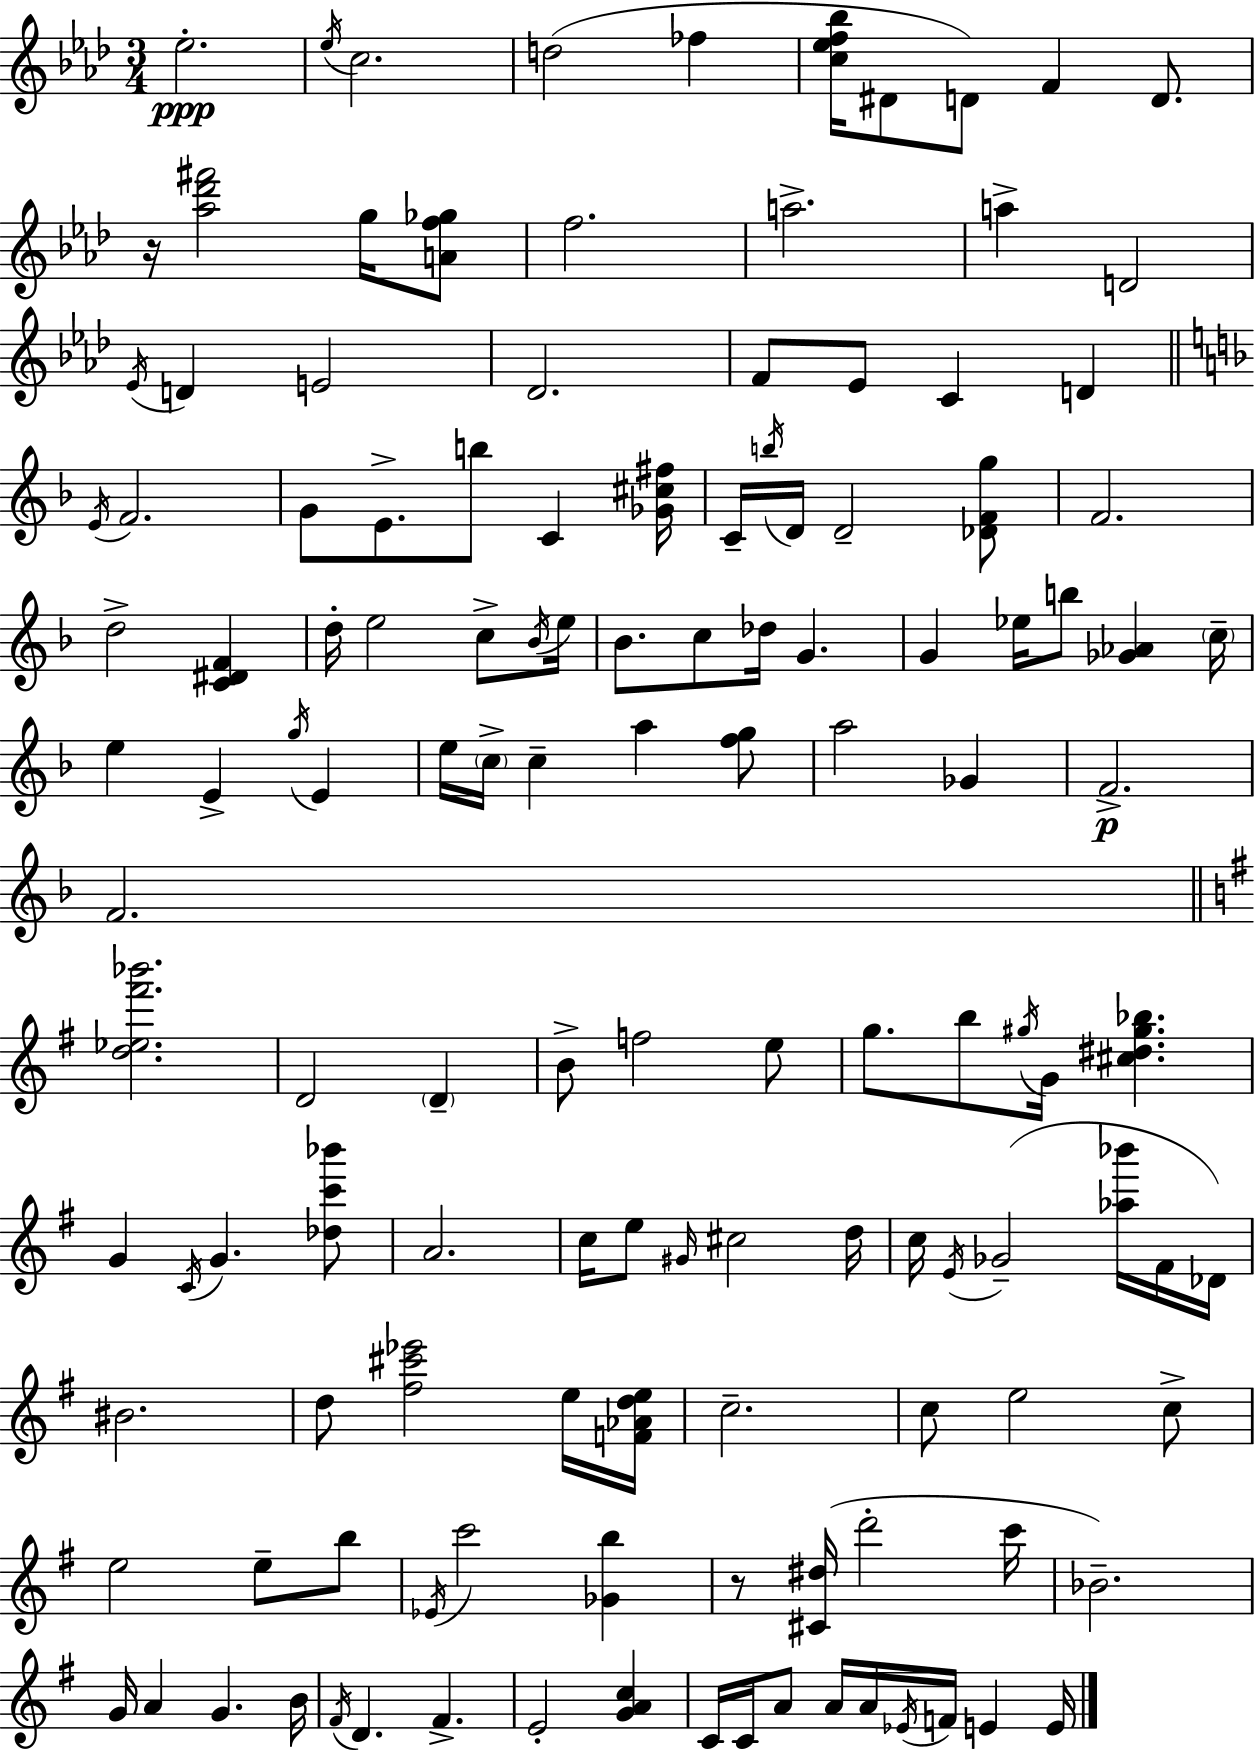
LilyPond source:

{
  \clef treble
  \numericTimeSignature
  \time 3/4
  \key aes \major
  ees''2.-.\ppp | \acciaccatura { ees''16 } c''2. | d''2( fes''4 | <c'' ees'' f'' bes''>16 dis'8 d'8) f'4 d'8. | \break r16 <aes'' des''' fis'''>2 g''16 <a' f'' ges''>8 | f''2. | a''2.-> | a''4-> d'2 | \break \acciaccatura { ees'16 } d'4 e'2 | des'2. | f'8 ees'8 c'4 d'4 | \bar "||" \break \key d \minor \acciaccatura { e'16 } f'2. | g'8 e'8.-> b''8 c'4 <ges' cis'' fis''>16 | c'16-- \acciaccatura { b''16 } d'16 d'2-- <des' f' g''>8 | f'2. | \break d''2-> <c' dis' f'>4 | d''16-. e''2 c''8-> \acciaccatura { bes'16 } e''16 | bes'8. c''8 des''16 g'4. | g'4 ees''16 b''8 <ges' aes'>4 \parenthesize c''16-- | \break e''4 e'4-> \acciaccatura { g''16 } e'4 | e''16 \parenthesize c''16-> c''4-- a''4 <f'' g''>8 | a''2 ges'4 | f'2.->\p | \break f'2. | \bar "||" \break \key g \major <d'' ees'' fis''' bes'''>2. | d'2 \parenthesize d'4-- | b'8-> f''2 e''8 | g''8. b''8 \acciaccatura { gis''16 } g'16 <cis'' dis'' gis'' bes''>4. | \break g'4 \acciaccatura { c'16 } g'4. <des'' c''' bes'''>8 | a'2. | c''16 e''8 \grace { gis'16 } cis''2 d''16 | c''16 \acciaccatura { e'16 }( ges'2-- <aes'' bes'''>16 fis'16 des'16) | \break bis'2. | d''8 <fis'' cis''' ees'''>2 e''16 <f' aes' d'' e''>16 | c''2.-- | c''8 e''2 c''8-> | \break e''2 e''8-- b''8 | \acciaccatura { ees'16 } c'''2 <ges' b''>4 | r8 <cis' dis''>16( d'''2-. c'''16 | bes'2.--) | \break g'16 a'4 g'4. b'16 | \acciaccatura { fis'16 } d'4. fis'4.-> | e'2-. <g' a' c''>4 | c'16 c'16 a'8 a'16 a'16 \acciaccatura { ees'16 } f'16 e'4 e'16 | \break \bar "|."
}